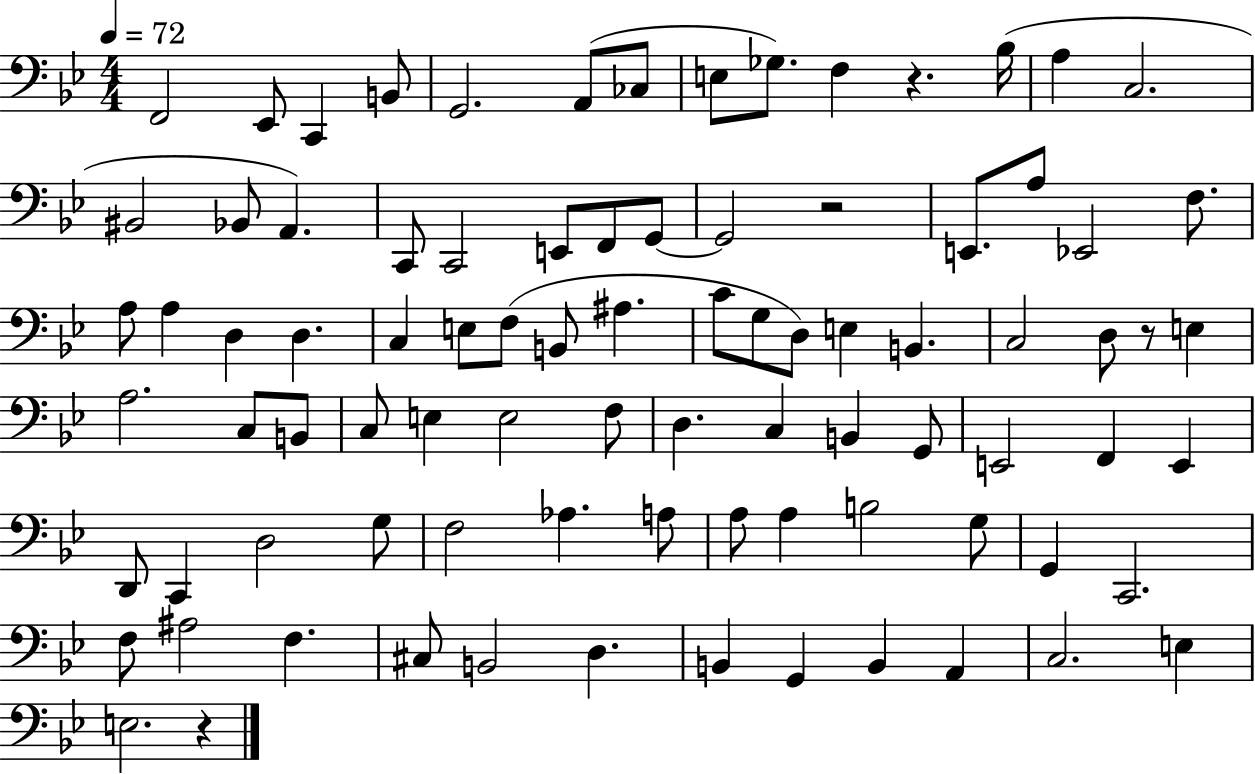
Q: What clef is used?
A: bass